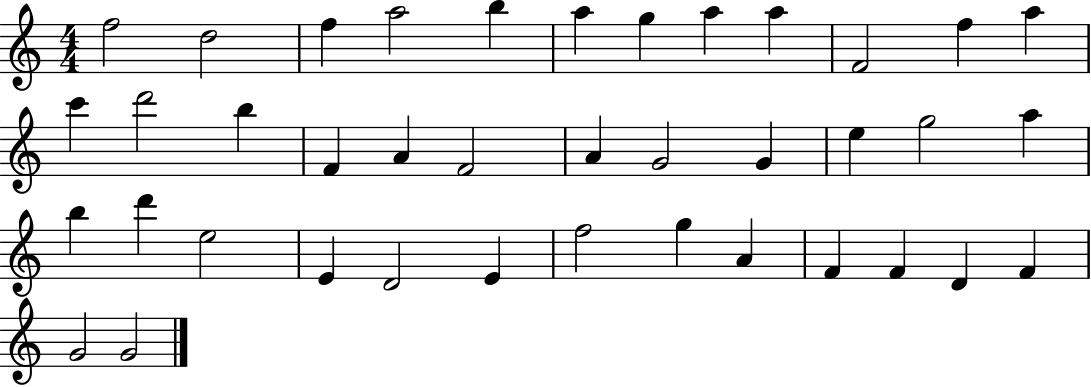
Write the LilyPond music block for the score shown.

{
  \clef treble
  \numericTimeSignature
  \time 4/4
  \key c \major
  f''2 d''2 | f''4 a''2 b''4 | a''4 g''4 a''4 a''4 | f'2 f''4 a''4 | \break c'''4 d'''2 b''4 | f'4 a'4 f'2 | a'4 g'2 g'4 | e''4 g''2 a''4 | \break b''4 d'''4 e''2 | e'4 d'2 e'4 | f''2 g''4 a'4 | f'4 f'4 d'4 f'4 | \break g'2 g'2 | \bar "|."
}